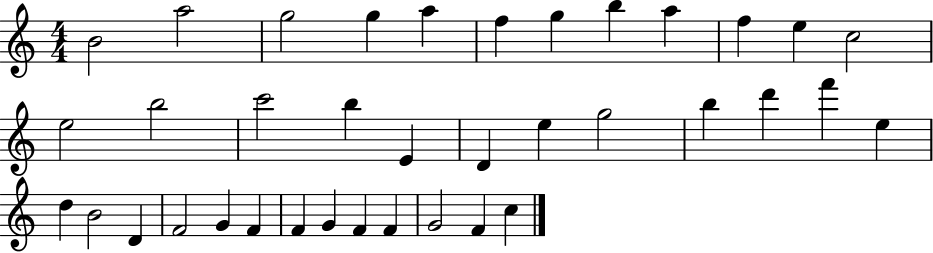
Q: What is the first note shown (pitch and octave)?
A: B4